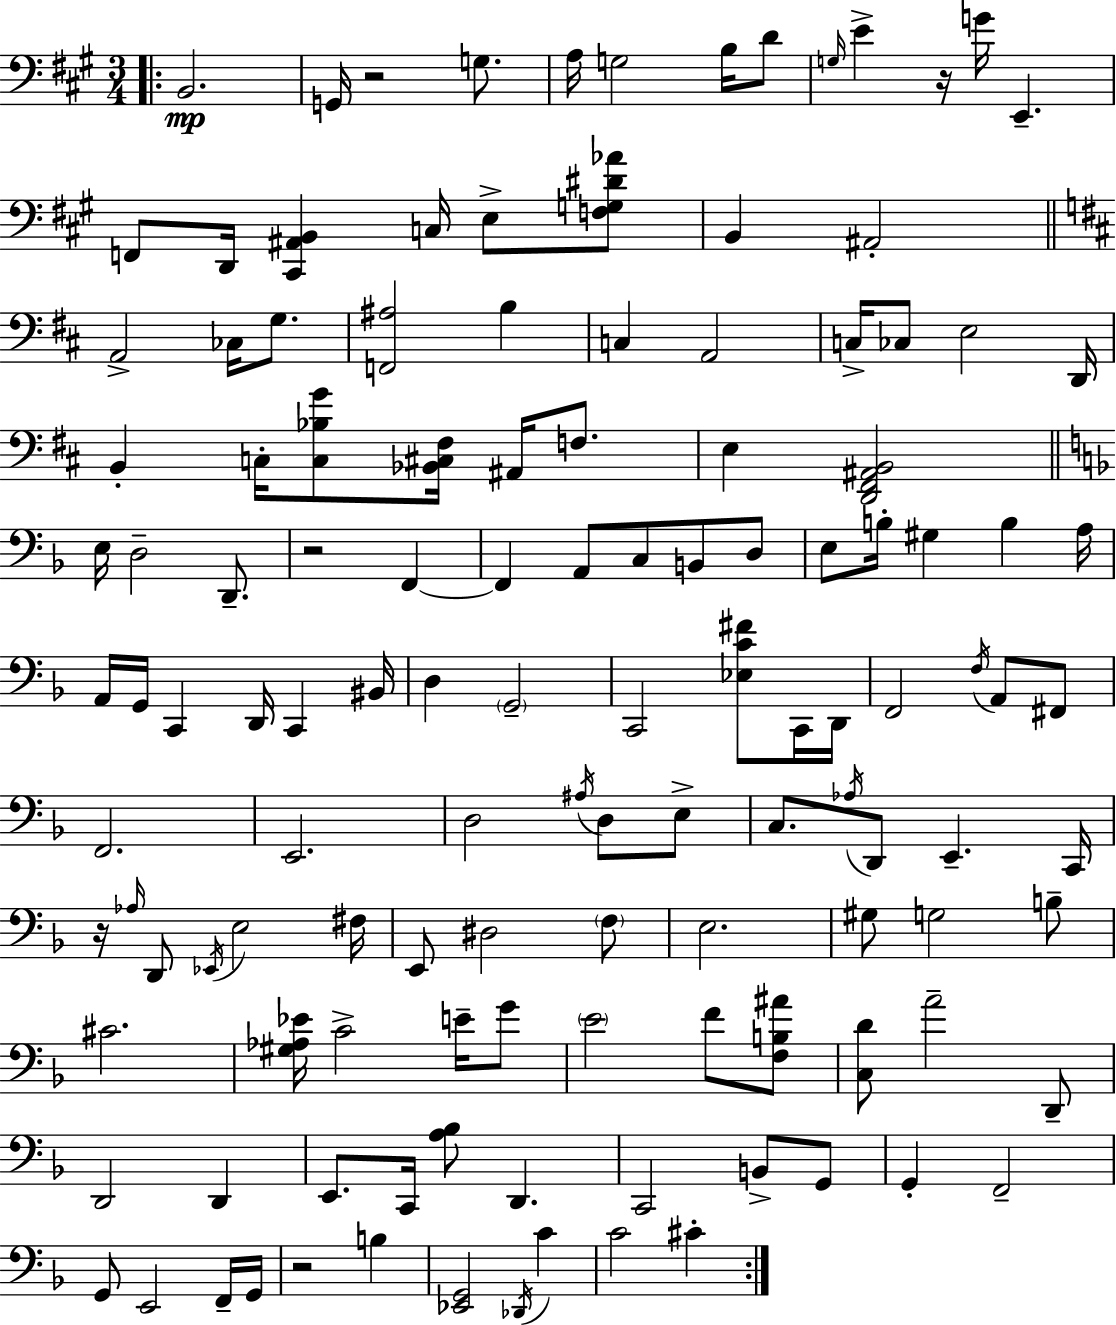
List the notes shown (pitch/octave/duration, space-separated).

B2/h. G2/s R/h G3/e. A3/s G3/h B3/s D4/e {G3/s} E4/q R/s G4/s E2/q. F2/e D2/s [C#2,A#2,B2]/q C3/s E3/e [F3,G3,D#4,Ab4]/e B2/q A#2/h A2/h Cb3/s G3/e. [F2,A#3]/h B3/q C3/q A2/h C3/s Cb3/e E3/h D2/s B2/q C3/s [C3,Bb3,G4]/e [Bb2,C#3,F#3]/s A#2/s F3/e. E3/q [D2,F#2,A#2,B2]/h E3/s D3/h D2/e. R/h F2/q F2/q A2/e C3/e B2/e D3/e E3/e B3/s G#3/q B3/q A3/s A2/s G2/s C2/q D2/s C2/q B#2/s D3/q G2/h C2/h [Eb3,C4,F#4]/e C2/s D2/s F2/h {F3/s} A2/e F#2/e F2/h. E2/h. D3/h {A#3/s} D3/e E3/e C3/e. {Ab3/s} D2/e E2/q. C2/s R/s {Ab3/s} D2/e {Eb2/s} E3/h F#3/s E2/e D#3/h F3/e E3/h. G#3/e G3/h B3/e C#4/h. [G#3,Ab3,Eb4]/s C4/h E4/s G4/e E4/h F4/e [F3,B3,A#4]/e [C3,D4]/e A4/h D2/e D2/h D2/q E2/e. C2/s [A3,Bb3]/e D2/q. C2/h B2/e G2/e G2/q F2/h G2/e E2/h F2/s G2/s R/h B3/q [Eb2,G2]/h {Db2/s} C4/q C4/h C#4/q